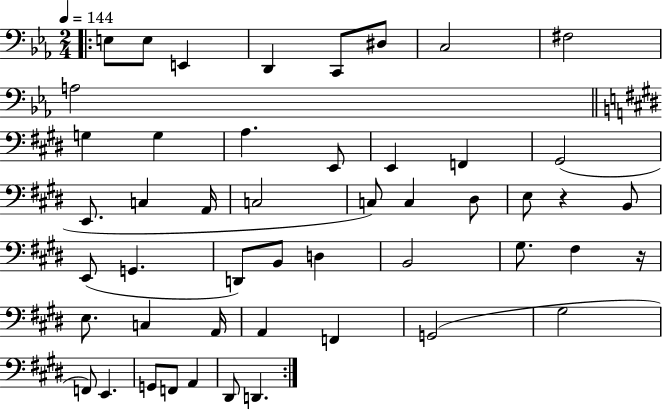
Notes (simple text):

E3/e E3/e E2/q D2/q C2/e D#3/e C3/h F#3/h A3/h G3/q G3/q A3/q. E2/e E2/q F2/q G#2/h E2/e. C3/q A2/s C3/h C3/e C3/q D#3/e E3/e R/q B2/e E2/e G2/q. D2/e B2/e D3/q B2/h G#3/e. F#3/q R/s E3/e. C3/q A2/s A2/q F2/q G2/h G#3/h F2/e E2/q. G2/e F2/e A2/q D#2/e D2/q.